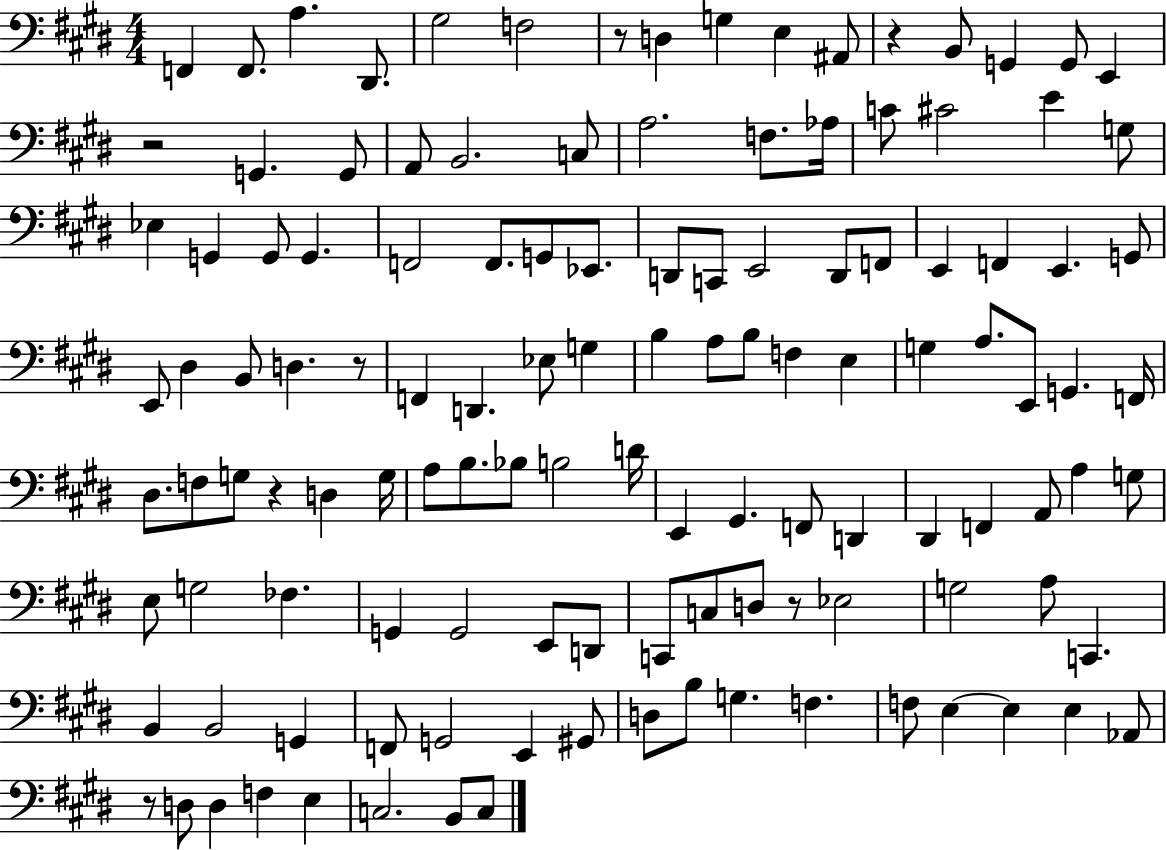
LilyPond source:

{
  \clef bass
  \numericTimeSignature
  \time 4/4
  \key e \major
  f,4 f,8. a4. dis,8. | gis2 f2 | r8 d4 g4 e4 ais,8 | r4 b,8 g,4 g,8 e,4 | \break r2 g,4. g,8 | a,8 b,2. c8 | a2. f8. aes16 | c'8 cis'2 e'4 g8 | \break ees4 g,4 g,8 g,4. | f,2 f,8. g,8 ees,8. | d,8 c,8 e,2 d,8 f,8 | e,4 f,4 e,4. g,8 | \break e,8 dis4 b,8 d4. r8 | f,4 d,4. ees8 g4 | b4 a8 b8 f4 e4 | g4 a8. e,8 g,4. f,16 | \break dis8. f8 g8 r4 d4 g16 | a8 b8. bes8 b2 d'16 | e,4 gis,4. f,8 d,4 | dis,4 f,4 a,8 a4 g8 | \break e8 g2 fes4. | g,4 g,2 e,8 d,8 | c,8 c8 d8 r8 ees2 | g2 a8 c,4. | \break b,4 b,2 g,4 | f,8 g,2 e,4 gis,8 | d8 b8 g4. f4. | f8 e4~ e4 e4 aes,8 | \break r8 d8 d4 f4 e4 | c2. b,8 c8 | \bar "|."
}